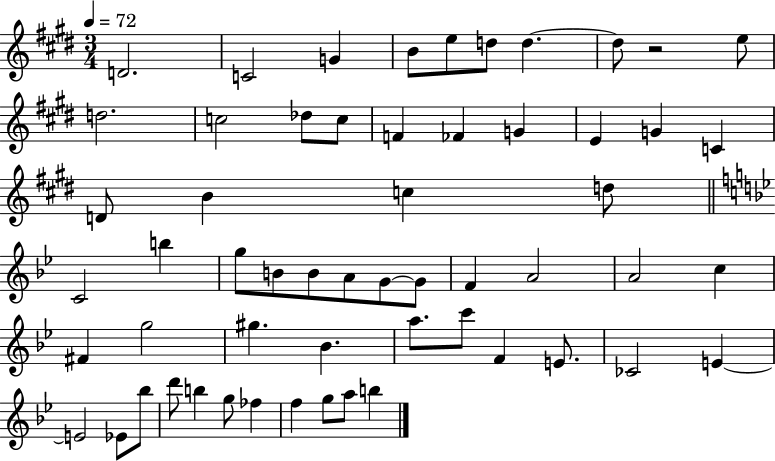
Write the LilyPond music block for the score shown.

{
  \clef treble
  \numericTimeSignature
  \time 3/4
  \key e \major
  \tempo 4 = 72
  d'2. | c'2 g'4 | b'8 e''8 d''8 d''4.~ | d''8 r2 e''8 | \break d''2. | c''2 des''8 c''8 | f'4 fes'4 g'4 | e'4 g'4 c'4 | \break d'8 b'4 c''4 d''8 | \bar "||" \break \key g \minor c'2 b''4 | g''8 b'8 b'8 a'8 g'8~ g'8 | f'4 a'2 | a'2 c''4 | \break fis'4 g''2 | gis''4. bes'4. | a''8. c'''8 f'4 e'8. | ces'2 e'4~ | \break e'2 ees'8 bes''8 | d'''8 b''4 g''8 fes''4 | f''4 g''8 a''8 b''4 | \bar "|."
}